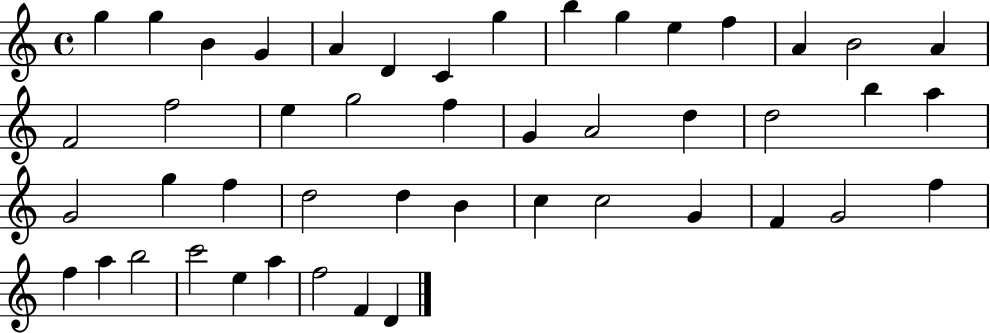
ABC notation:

X:1
T:
M:C
L:1/8
K:C
g2 g2 B2 G2 | A2 D2 C2 g2 | b2 g2 e2 f2 | A2 B4 A2 |
F4 f4 | e2 g4 f2 | G2 A4 d2 | d4 b2 a2 |
G4 g2 f2 | d4 d2 B2 | c2 c4 G2 | F2 G4 f2 |
f2 a2 b4 | c'4 e2 a2 | f4 F2 D2 |]